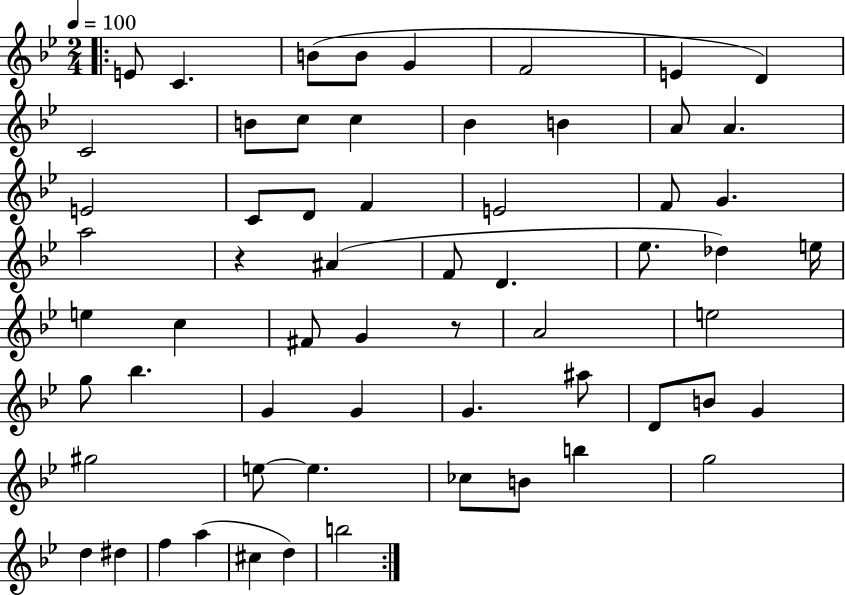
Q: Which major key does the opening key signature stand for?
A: Bb major